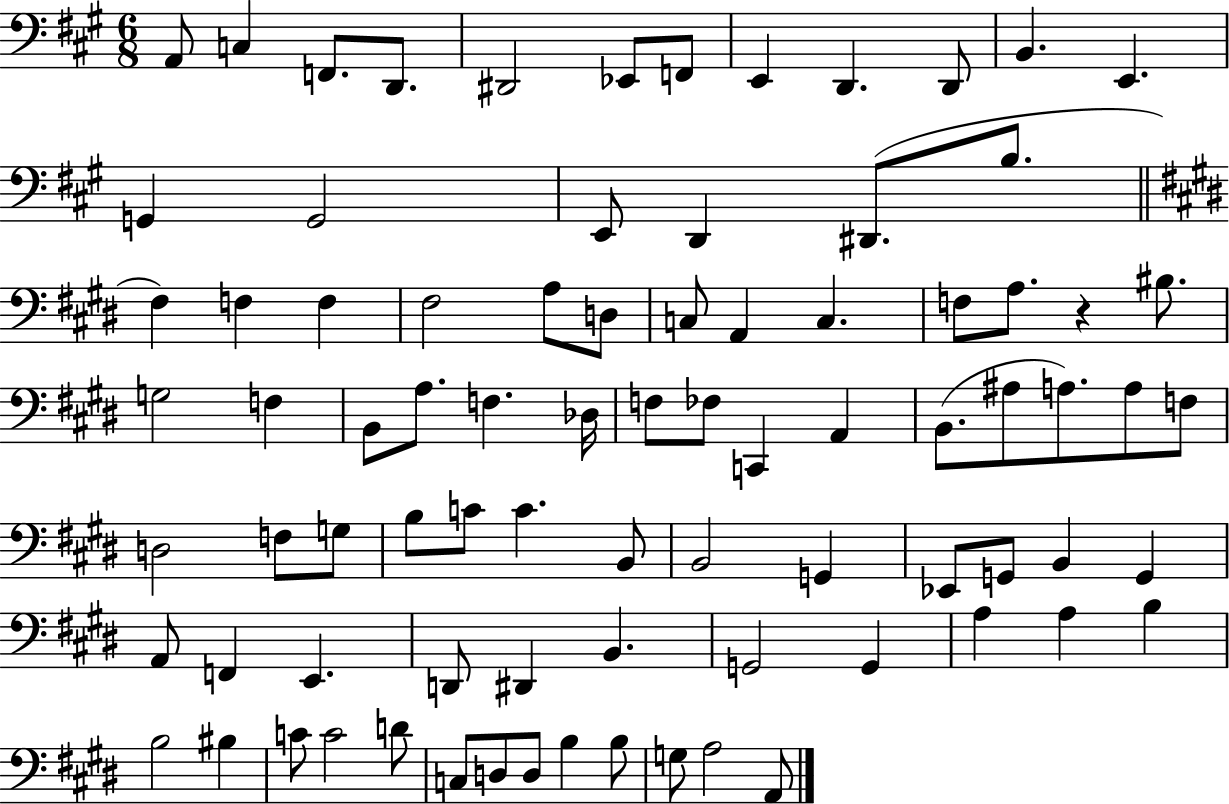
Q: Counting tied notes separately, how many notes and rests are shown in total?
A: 83